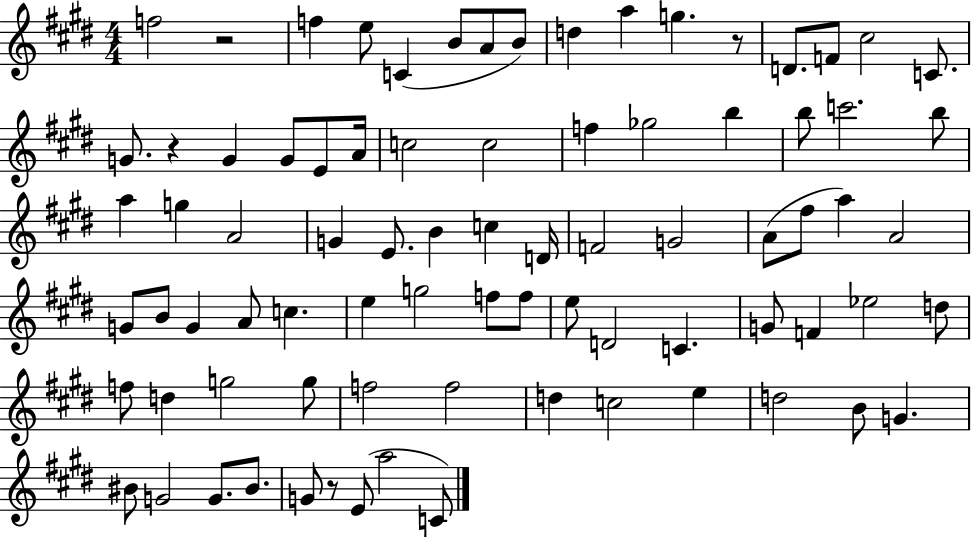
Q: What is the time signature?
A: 4/4